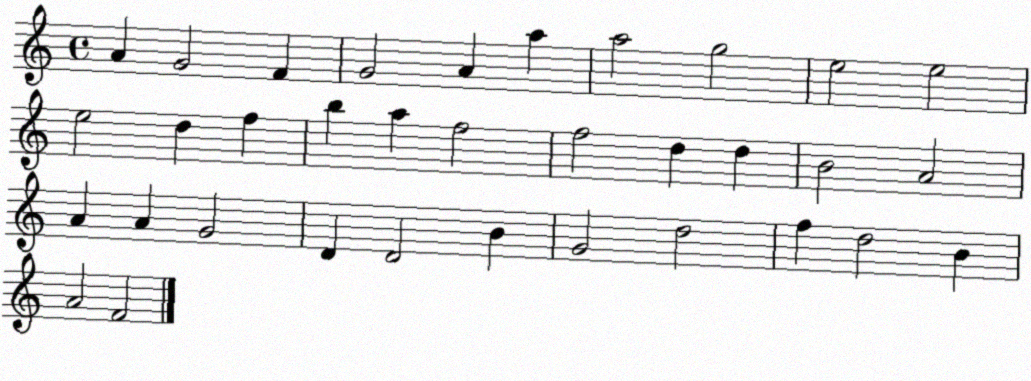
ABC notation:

X:1
T:
M:C
L:1/8
K:C
A2 G4 F2 | G4 A2 a2 | a4 g4 | e4 e4 |
e4 d2 f2 | b2 a2 f4 | f4 d2 d2 | B4 A4 |
A2 A2 G4 | D2 D4 B2 | G4 d4 | f2 d4 B2 |
A4 F4 |]